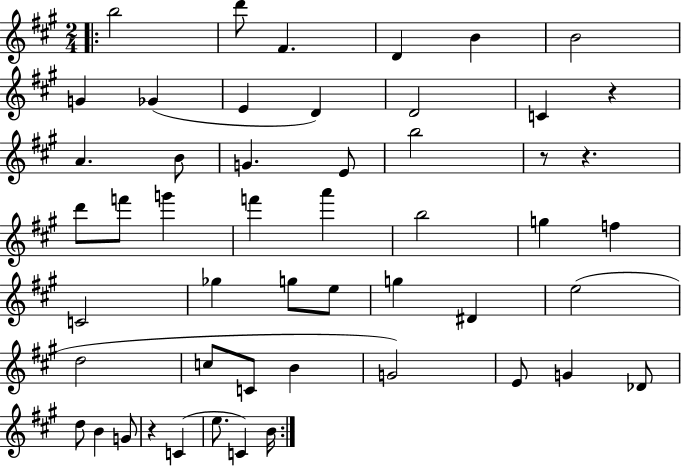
B5/h D6/e F#4/q. D4/q B4/q B4/h G4/q Gb4/q E4/q D4/q D4/h C4/q R/q A4/q. B4/e G4/q. E4/e B5/h R/e R/q. D6/e F6/e G6/q F6/q A6/q B5/h G5/q F5/q C4/h Gb5/q G5/e E5/e G5/q D#4/q E5/h D5/h C5/e C4/e B4/q G4/h E4/e G4/q Db4/e D5/e B4/q G4/e R/q C4/q E5/e. C4/q B4/s